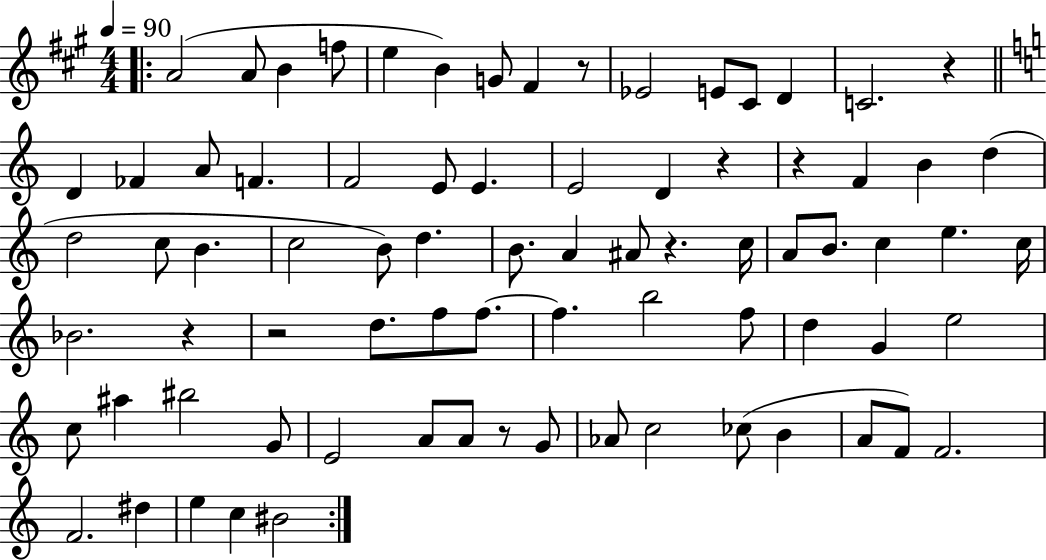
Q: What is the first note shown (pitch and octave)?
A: A4